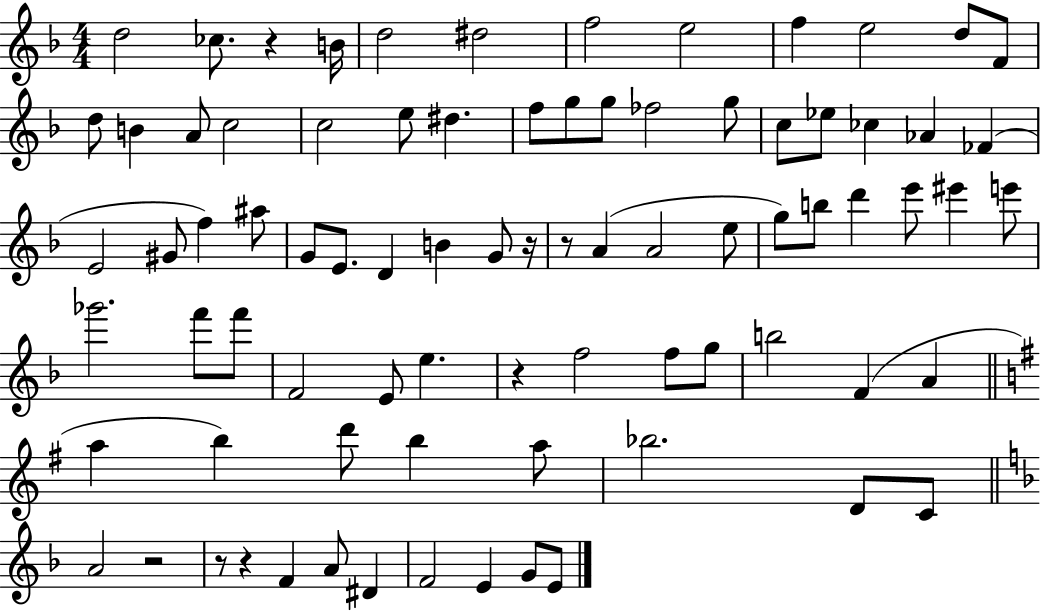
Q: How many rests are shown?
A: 7